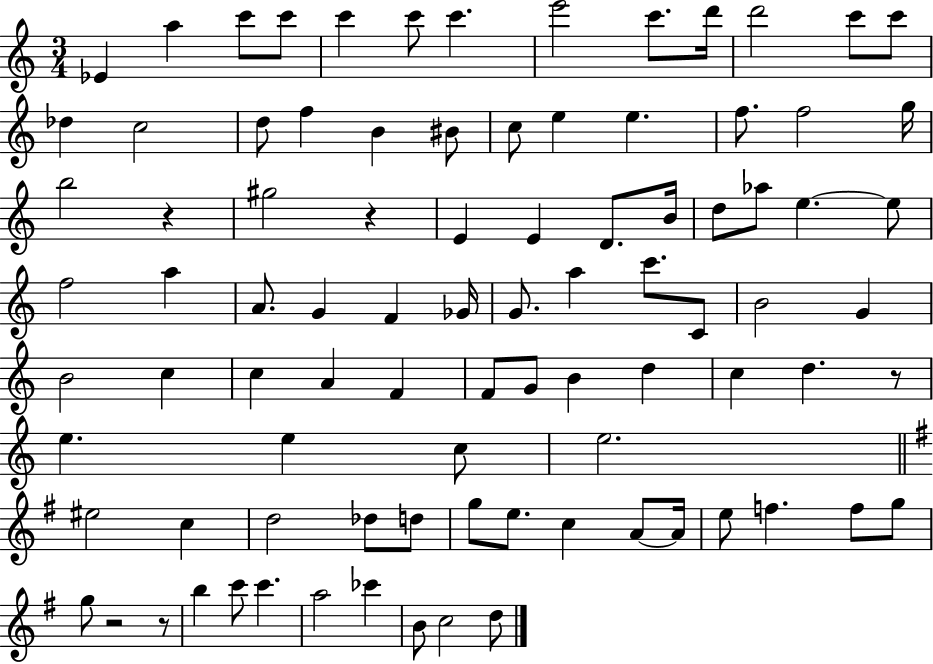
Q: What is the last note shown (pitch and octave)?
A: D5